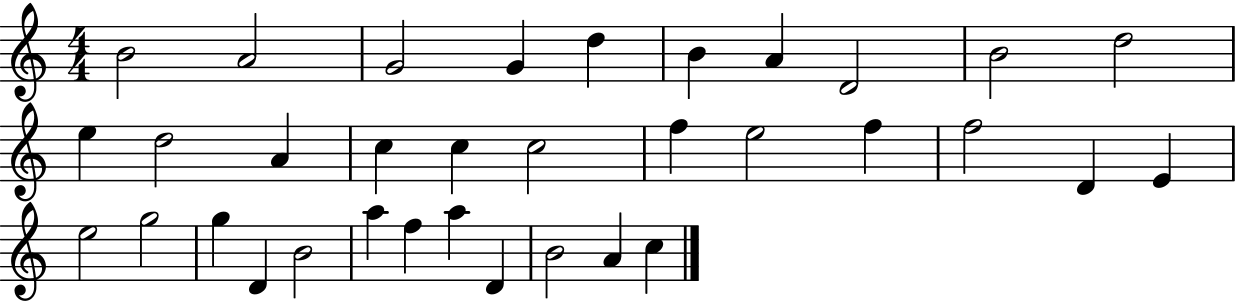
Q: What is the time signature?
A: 4/4